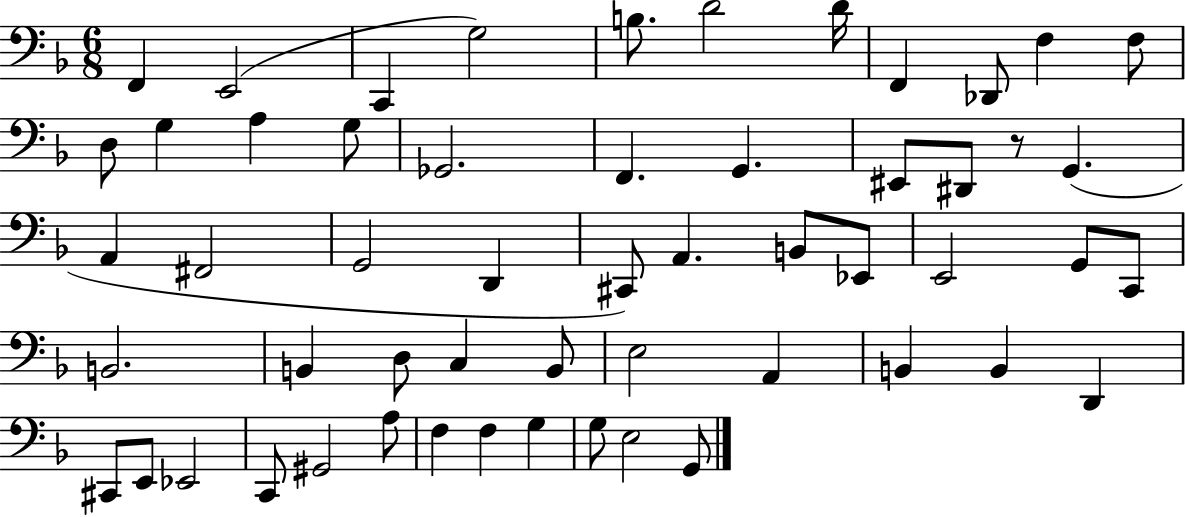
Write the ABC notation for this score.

X:1
T:
M:6/8
L:1/8
K:F clef=bass
F,,2 (E,,4 | C,,2 G,4) | =B,3/2 D4 D/2 | F,,2 _D,, F,2 F, |
D, G,2 A,2 G, | _G,,6 | F,,3 G,,3 | ^E,, ^D,, z (G,,3 |
A,,2 ^F,,4 | G,,4 D,,2 | ^C,,) A,,3 =B,, _E,, | E,,4 G,, C,, |
=B,,6 | =B,,2 D, C,2 =B,, | E,4 A,,2 | =B,,2 =B,,2 D,,2 |
^C,, E,, _E,,4 | C,, ^G,,4 A, | F,2 F,2 G,2 | G, E,4 G,, |]